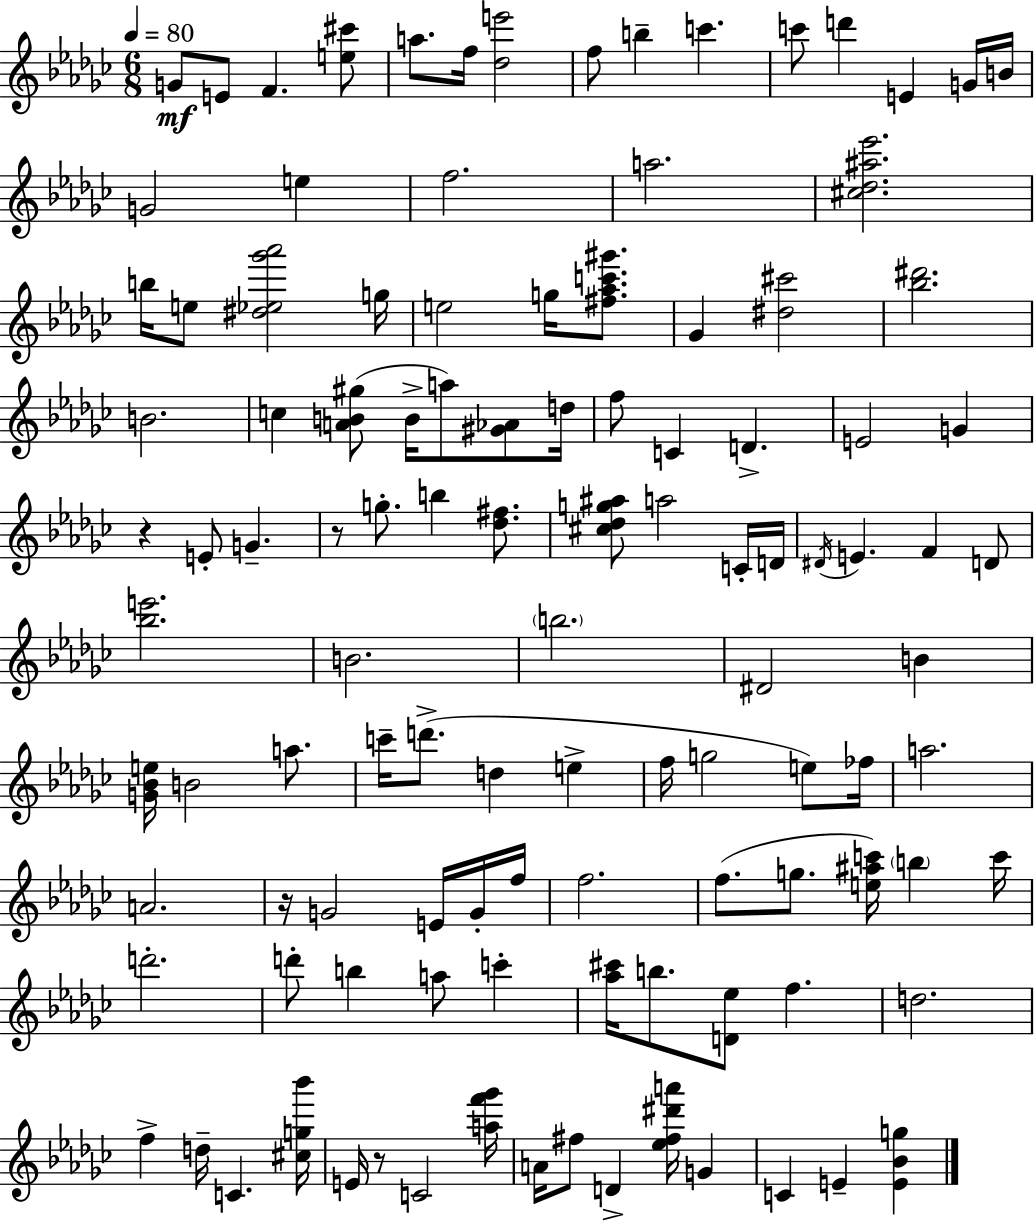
X:1
T:
M:6/8
L:1/8
Q:1/4=80
K:Ebm
!mf!=G =E F3 [=e^c'] | =a3/2 f/2 [d=e']4 | f !tenuto!=b2 =c'3 | =c' =d'2 =E2 =G/2 =B/2 |
=G4 =e2 | f6 | =a6 | [^cd^ae']6 |
=b/2 =e [^d_eg'a']4 =g/2 | =e4 =g/2 [^fa=c'^g']3/2 | G2 [^d^c']4 | [b^d']6 |
=B6 | =c2 ([=A=B^g] !accent!=B/2 =a) [^G_A] =d/2 | f =C2 !accent!=D3 | =E4 =G2 |
z2 .=E !tenuto!=G3 | z .=g3/2 =b2 [d^f]3/2 | [^cd=g^a] =a4 .=C/2 =D/2 | {/^D/2} =E3 F2 =D |
[b=e']6 | =B6 | =b6 | ^D4 =B2 |
[=GB=e]/2 =B4 =a3/2 | !tenuto!=c'/2 (!accent!=d'3/2 =d2 !accent!=e2 | f/2 =g4 =e) _f/2 | =a6 |
=A6 | z/2 =G4 =E/2 .=G/2 f/2 | f6 | (f3/2 =g3/2 [=e^a=c']/2) =b2 =c'/2 |
.=d'6 | .=d' =b2 =a .=c'2 | [a^c']/2 =b3/2 [=De] f3 | =d6 |
!accent!f2 !tenuto!=d/2 =C3 [^c=gb']/2 | =E/2 z =C4 [=af'g']/2 | =A/2 ^f !accent!=D2 [e^f^d'=a']/2 =G2 | =C2 !tenuto!=E2 [=EB=g]2 |]